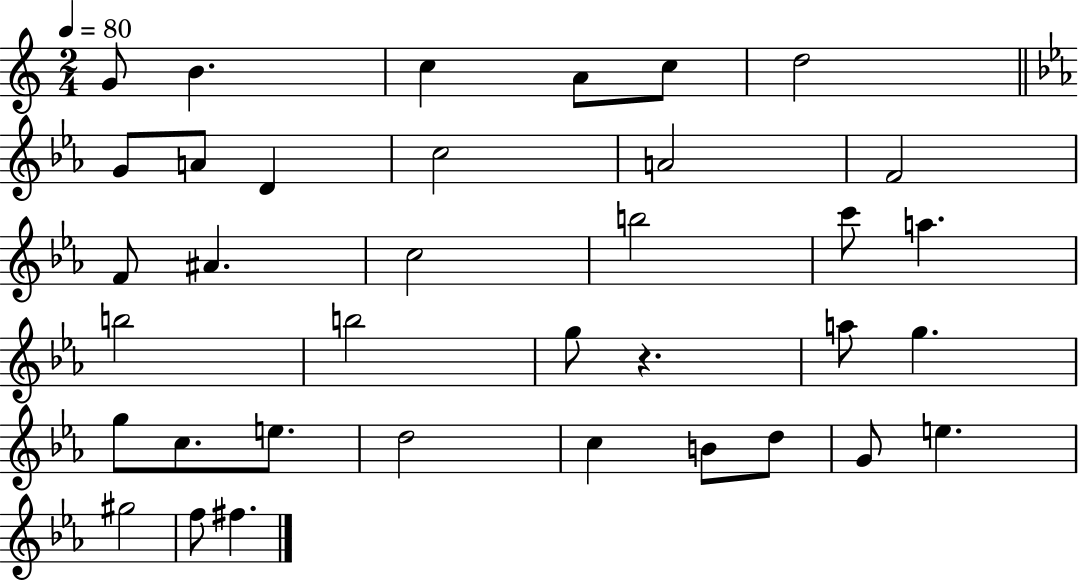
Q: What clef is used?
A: treble